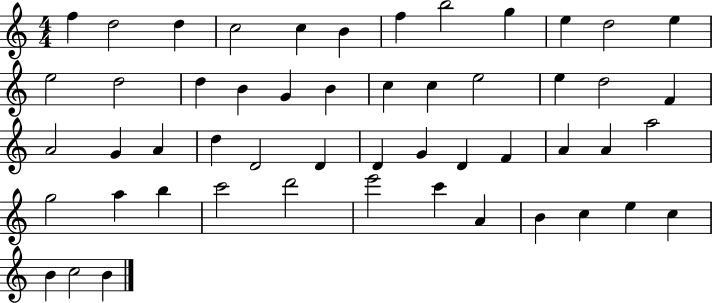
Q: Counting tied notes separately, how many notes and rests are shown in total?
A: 52